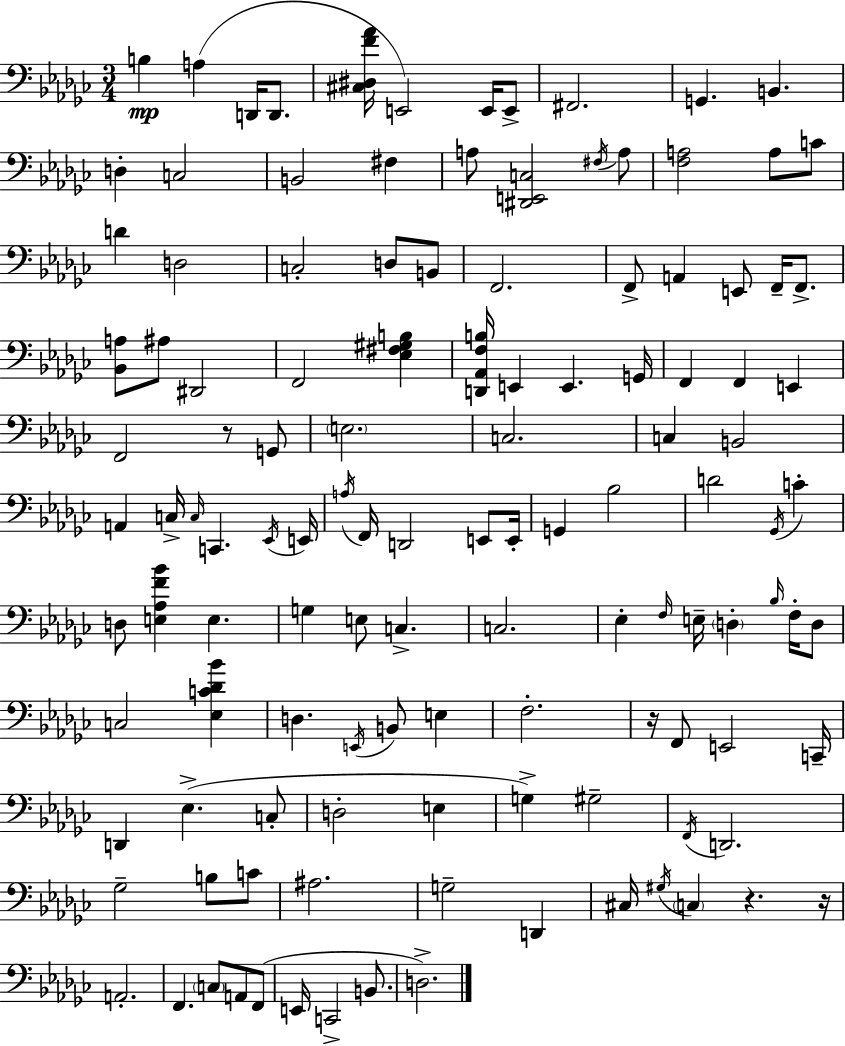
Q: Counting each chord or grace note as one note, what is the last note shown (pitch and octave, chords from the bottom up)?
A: D3